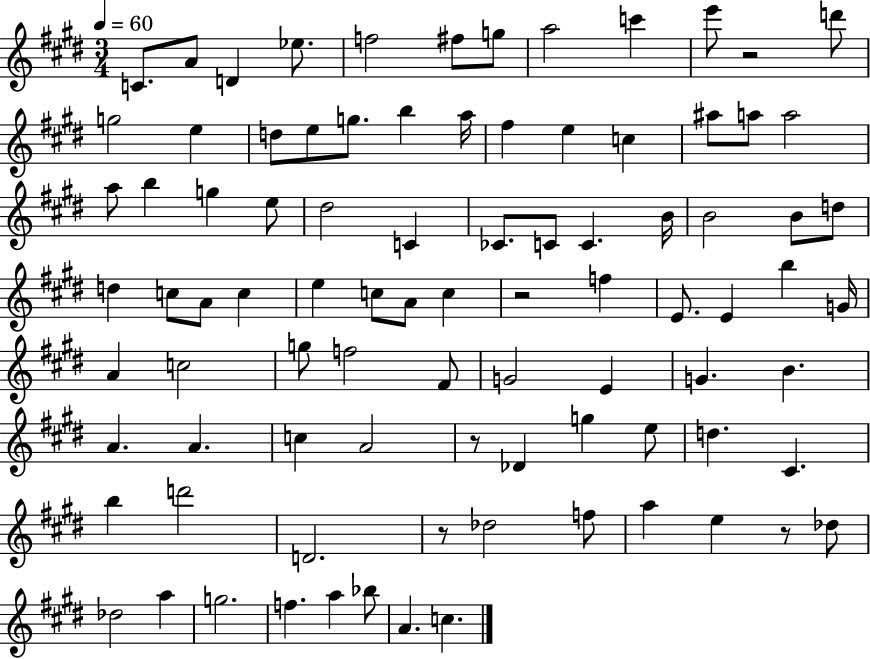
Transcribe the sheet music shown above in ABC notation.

X:1
T:
M:3/4
L:1/8
Q:1/4=60
K:E
=C3/2 A =D2 _e3/2 | =f4 ^f =g | a4 =c'2 | e' z4 =d' |
=g4 e2 | =d e =g3/2 b2 a/2 | f2 e2 =c2 | ^a =a =a4 |
a b2 =g2 e | d4 =C2 | _C3/2 =C =C3 B/2 | B4 B =d |
=d2 =c A =c2 | e2 =c A =c2 | z4 =f2 | E3/2 E2 b2 =G/2 |
A2 =c4 | =g =f4 ^F | =G4 E2 | =G3 B3 |
A3 A3 | =c2 A4 | z _D2 =g2 e | =d3 C3 |
b2 =d'4 | =D6 | z _d4 =f | a2 e2 z _d |
_d4 a2 | =g6 | =f3 a2 _b | A3 =c3 |]